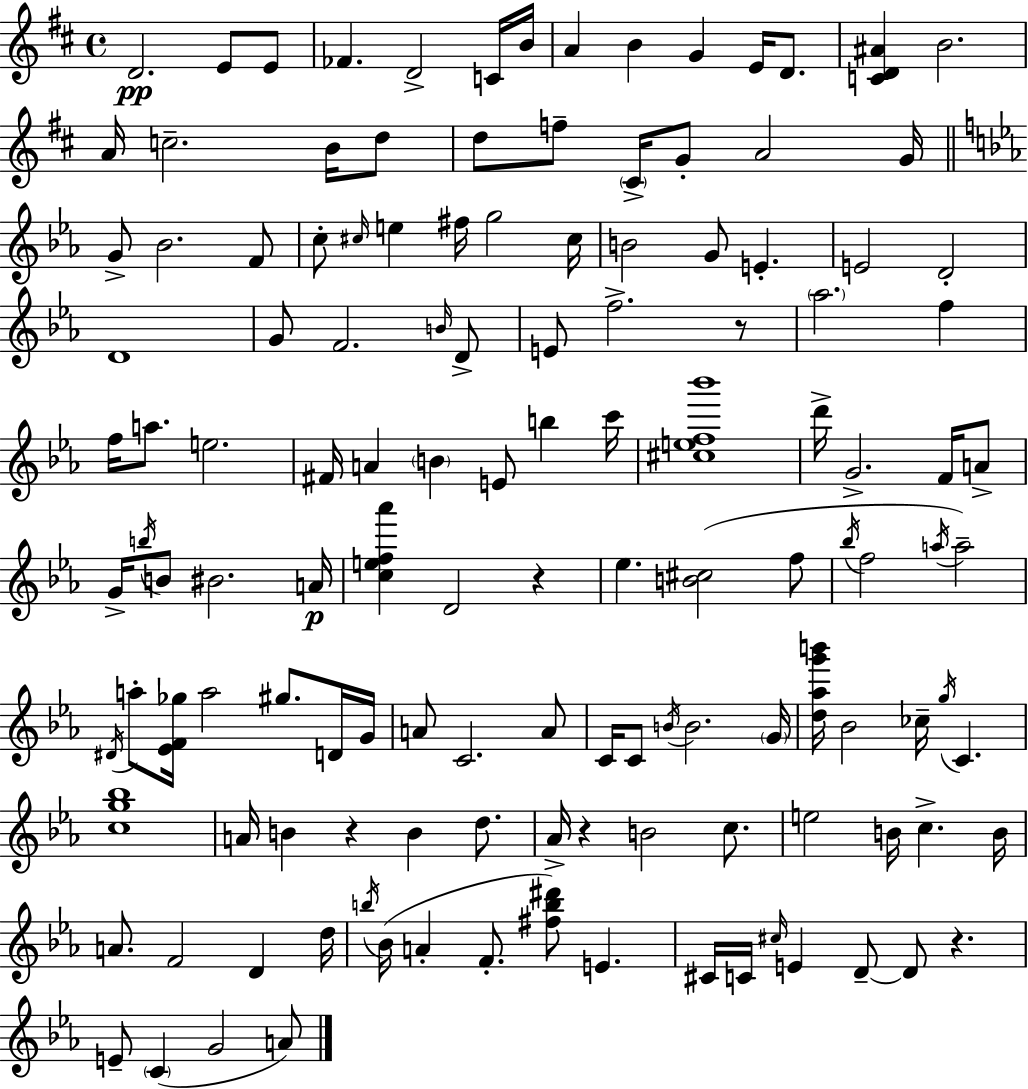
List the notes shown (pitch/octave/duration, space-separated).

D4/h. E4/e E4/e Fb4/q. D4/h C4/s B4/s A4/q B4/q G4/q E4/s D4/e. [C4,D4,A#4]/q B4/h. A4/s C5/h. B4/s D5/e D5/e F5/e C#4/s G4/e A4/h G4/s G4/e Bb4/h. F4/e C5/e {C#5/s} E5/q F#5/s G5/h C#5/s B4/h G4/e E4/q. E4/h D4/h D4/w G4/e F4/h. {B4/s} D4/e E4/e F5/h. R/e Ab5/h. F5/q F5/s A5/e. E5/h. F#4/s A4/q B4/q E4/e B5/q C6/s [C#5,E5,F5,Bb6]/w D6/s G4/h. F4/s A4/e G4/s {B5/s} B4/e B#4/h. A4/s [C5,E5,F5,Ab6]/q D4/h R/q Eb5/q. [B4,C#5]/h F5/e {Bb5/s} F5/h {A5/s} A5/h {D#4/s} A5/e [Eb4,F4,Gb5]/s A5/h G#5/e. D4/s G4/s A4/e C4/h. A4/e C4/s C4/e {B4/s} B4/h. G4/s [D5,Ab5,G6,B6]/s Bb4/h Cb5/s {G5/s} C4/q. [C5,G5,Bb5]/w A4/s B4/q R/q B4/q D5/e. Ab4/s R/q B4/h C5/e. E5/h B4/s C5/q. B4/s A4/e. F4/h D4/q D5/s {B5/s} Bb4/s A4/q F4/e. [F#5,B5,D#6]/e E4/q. C#4/s C4/s {C#5/s} E4/q D4/e D4/e R/q. E4/e C4/q G4/h A4/e